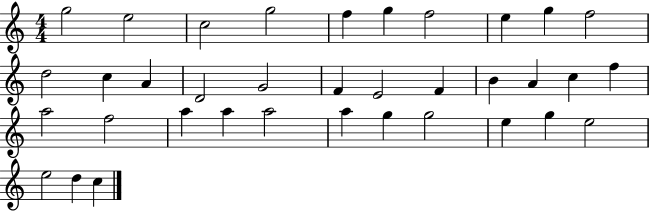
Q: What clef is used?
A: treble